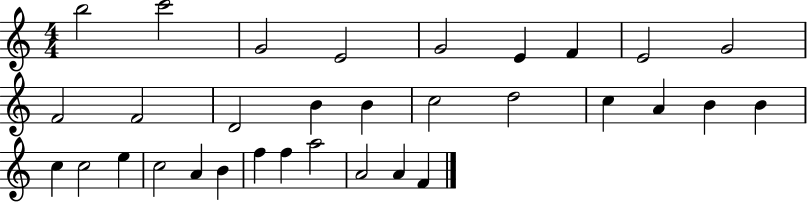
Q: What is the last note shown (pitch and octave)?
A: F4